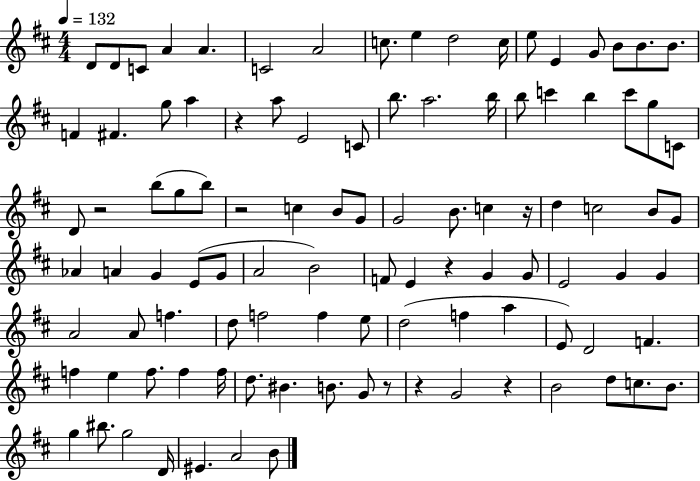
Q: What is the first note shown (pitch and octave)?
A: D4